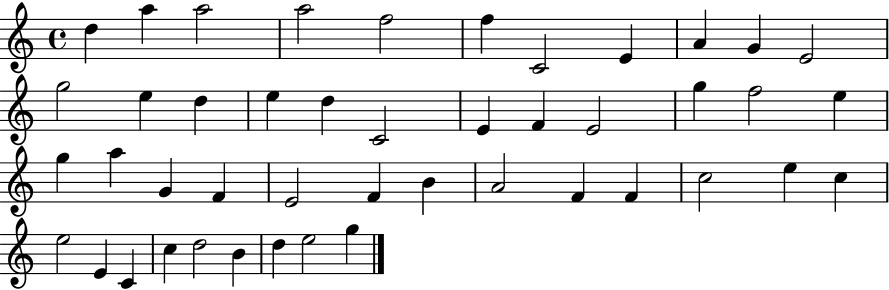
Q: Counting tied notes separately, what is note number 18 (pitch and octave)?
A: E4